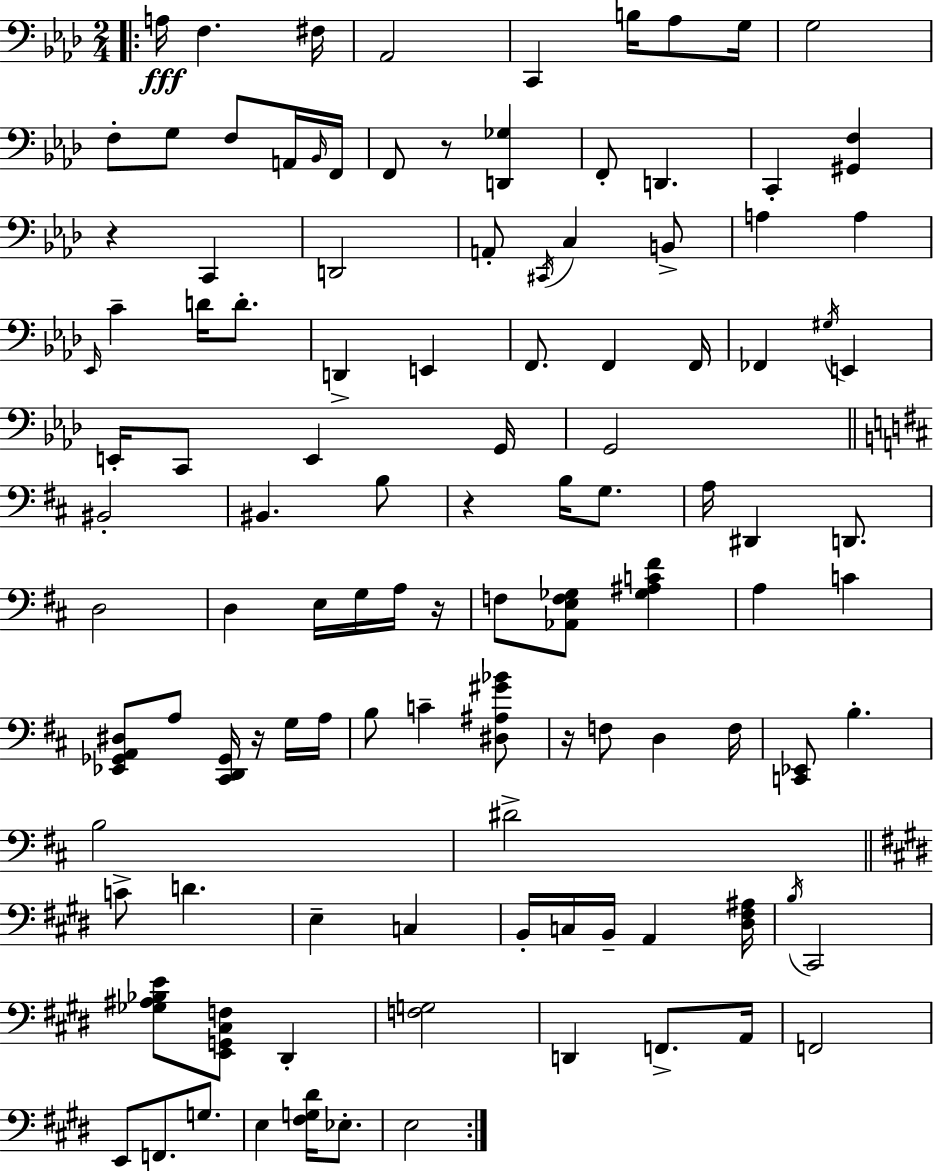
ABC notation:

X:1
T:
M:2/4
L:1/8
K:Fm clef=bass
|: !fff!=A,/2 F,3 ^F,/2 | A,,4 | C,,2 =B,/2 A, G,/2 | G,4 |
.F, G, F, =A,,/2 {B,,/2} F,,/2 | F,, z [=D,,_G,]2 | .F,, =D,,3 | .C,,2 [^G,,F,]2 |
z2 C,,2 | =D,,4 | .=A,, {/^C,,/2} =C,2 !accent!=B,, | =A,2 =A,2 |
{E,,/2} !tenuto!C2 =D/2 .=D3/2 | !accent!=D,,2 =E,,2 | F,,3/2 F,,2 F,,/2 | _F,,2 {/^G,/2} =E,,2 |
.=E,,/2 C,, =E,,2 G,,/2 | G,,4 ||
K:Bm clef=bass
.^B,,4 | ^B,,3 =B, | z2 B,/2 G,3/2 | A,/2 ^D,,2 =D,,3/2 |
D,4 | D,2 E,/2 G,/2 A,/2 z/2 | =F, [_A,,E,=F,_G,] [_G,^A,=C^F]2 | A,2 =C2 |
[_E,,_G,,A,,^D,] A, [C,,=D,,_G,,]/2 z/2 =G,/2 A,/2 | B, !tenuto!=C2 [^D,^A,^G_B] | z/2 =F, D,2 =F,/2 | [=C,,_E,,] .B,3 |
B,4 | !accent!^D4 ||
K:E clef=bass
!accent!=C =D3 | !tenuto!E,2 =C,2 | .B,,/2 =C,/2 !tenuto!B,,/2 A,,2 [D,F,^A,]/2 | {/B,/2} C,,4 |
[_G,^A,_B,E] [E,,=G,,C,=F,] .D,,2 | [=F,=G,]4 | =D,,2 !accent!=F,,3/2 A,,/2 | =F,,4 |
E,, =F,,3/2 =G,3/2 | E,2 [F,=G,D]/2 ._E,3/2 | E,4 :|